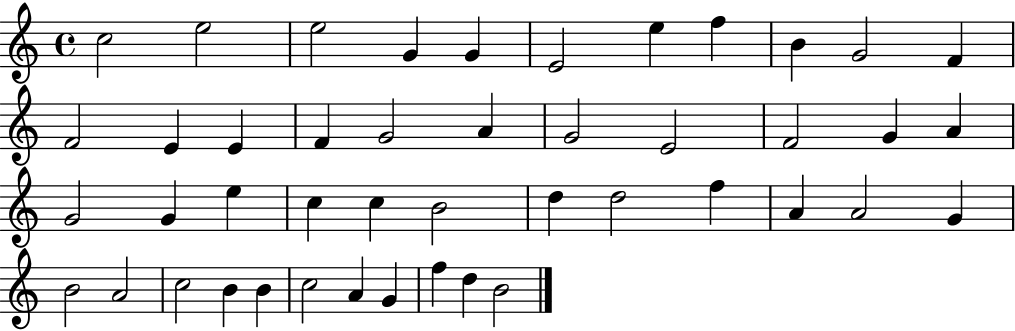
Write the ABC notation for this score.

X:1
T:
M:C
L:1/8
K:C
c4 e4 | e4 G2 G2 | E4 e2 f2 | B2 G4 F2 |
F4 E2 E2 | F2 G4 A2 | G4 E4 | F4 G2 A2 |
G4 G2 e2 | c2 c2 B4 | d2 d4 f2 | A2 A4 G2 |
B4 A4 | c4 B2 B2 | c4 A2 G2 | f2 d2 B4 |]